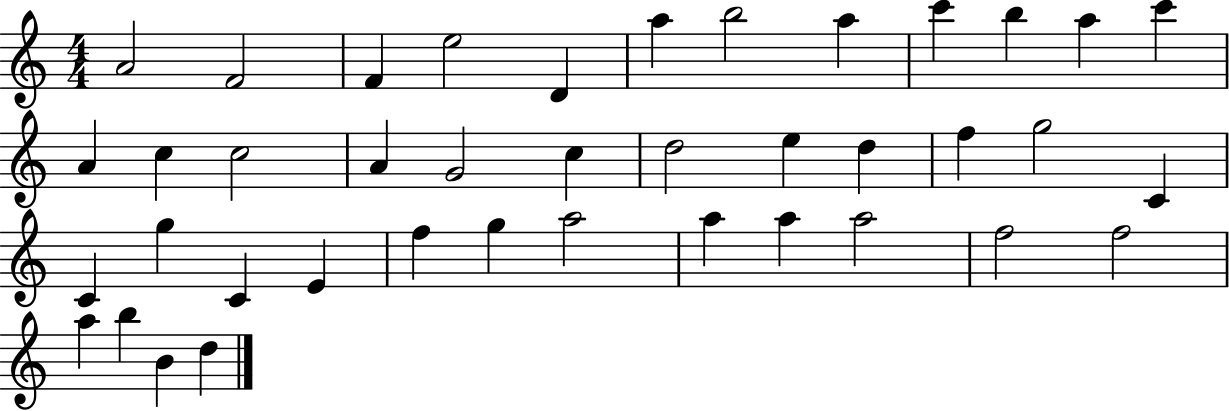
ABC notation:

X:1
T:
M:4/4
L:1/8
K:C
A4 F4 | F2 e4 D2 | a2 b4 a2 | c'2 b2 a2 c'2 |
A2 c2 c4 | A2 G4 c2 | d4 e2 d2 | f2 g4 C2 |
C2 g2 C2 E2 | f2 g2 a4 | a2 a2 a4 | f4 f4 |
a2 b2 B2 d2 |]